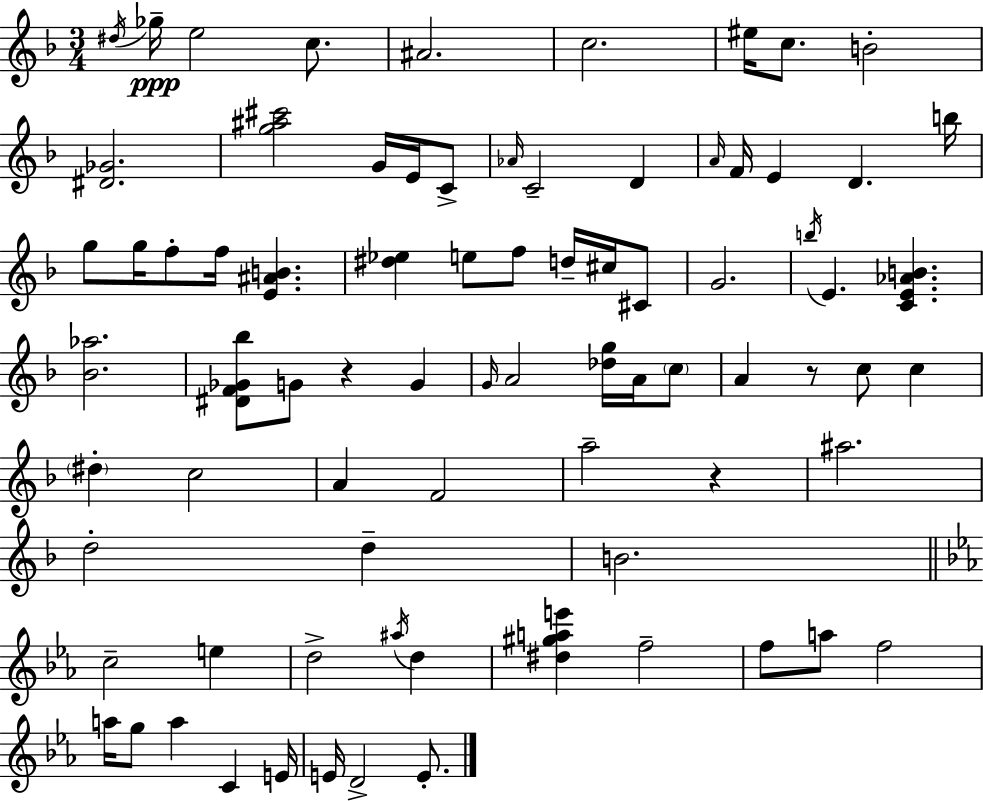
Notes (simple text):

{D#5/s} Gb5/s E5/h C5/e. A#4/h. C5/h. E#5/s C5/e. B4/h [D#4,Gb4]/h. [G5,A#5,C#6]/h G4/s E4/s C4/e {Ab4/s} C4/h D4/q {A4/s} F4/s E4/q D4/q. B5/s G5/e G5/s F5/e F5/s [E4,A#4,B4]/q. [D#5,Eb5]/q E5/e F5/e D5/s C#5/s C#4/e G4/h. {B5/s} E4/q. [C4,E4,Ab4,B4]/q. [Bb4,Ab5]/h. [D#4,F4,Gb4,Bb5]/e G4/e R/q G4/q {G4/s} A4/h [Db5,G5]/s A4/s C5/e A4/q R/e C5/e C5/q D#5/q C5/h A4/q F4/h A5/h R/q A#5/h. D5/h D5/q B4/h. C5/h E5/q D5/h {A#5/s} D5/q [D#5,G#5,A5,E6]/q F5/h F5/e A5/e F5/h A5/s G5/e A5/q C4/q E4/s E4/s D4/h E4/e.